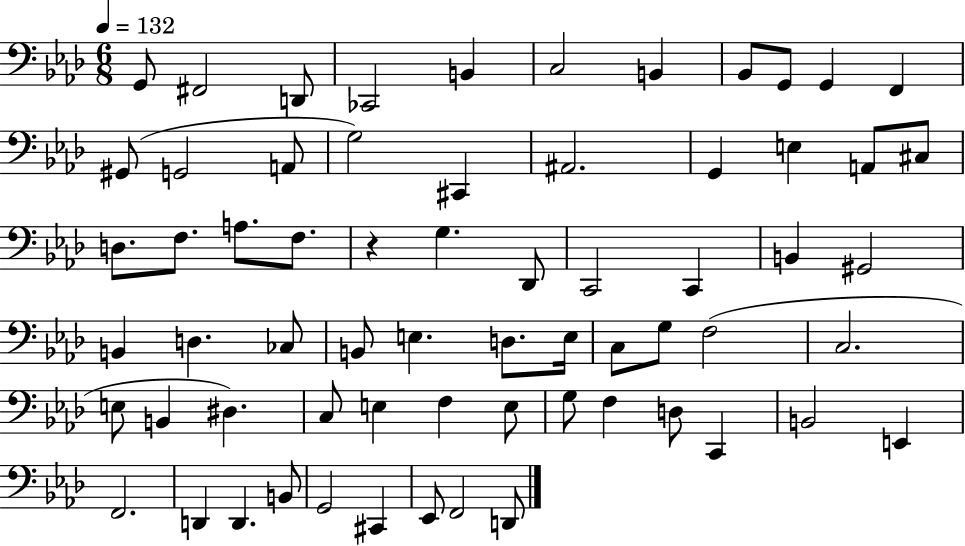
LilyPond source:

{
  \clef bass
  \numericTimeSignature
  \time 6/8
  \key aes \major
  \tempo 4 = 132
  g,8 fis,2 d,8 | ces,2 b,4 | c2 b,4 | bes,8 g,8 g,4 f,4 | \break gis,8( g,2 a,8 | g2) cis,4 | ais,2. | g,4 e4 a,8 cis8 | \break d8. f8. a8. f8. | r4 g4. des,8 | c,2 c,4 | b,4 gis,2 | \break b,4 d4. ces8 | b,8 e4. d8. e16 | c8 g8 f2( | c2. | \break e8 b,4 dis4.) | c8 e4 f4 e8 | g8 f4 d8 c,4 | b,2 e,4 | \break f,2. | d,4 d,4. b,8 | g,2 cis,4 | ees,8 f,2 d,8 | \break \bar "|."
}